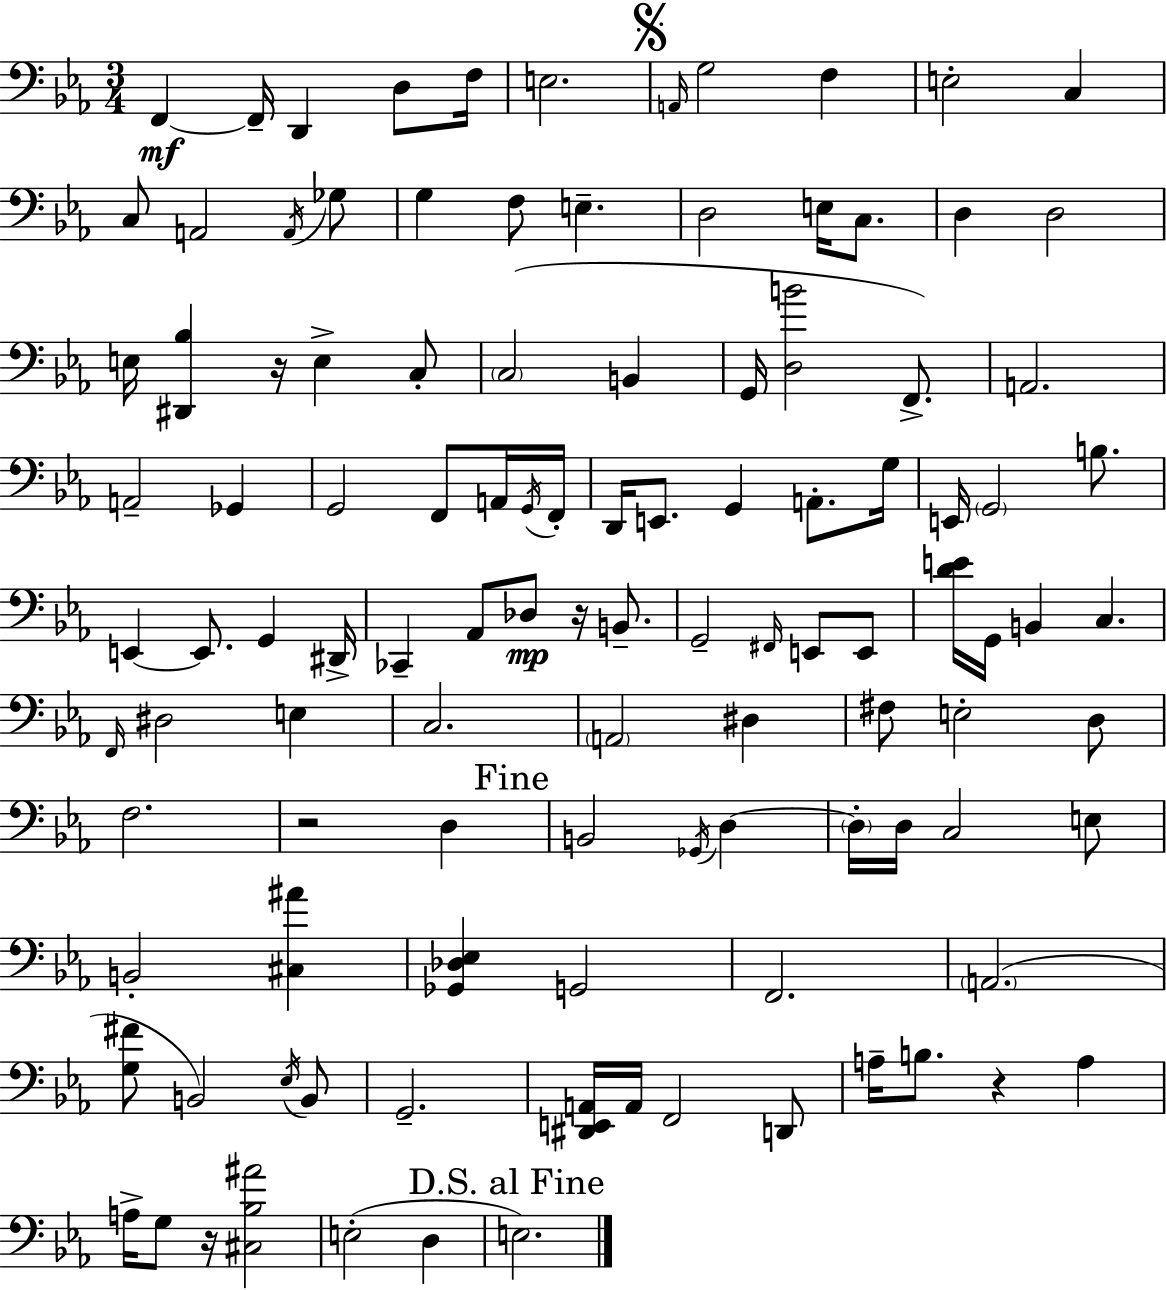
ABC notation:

X:1
T:
M:3/4
L:1/8
K:Cm clef=bass
!mf!F,,2- !tenuto!F,,/2 D,,2 D, F,/2 | =E,6 !segno!| {=A,,/2} G,4 F,2 | .=E,4 C,2 |
C, =A,,4 {/=A,,/2} _G, | G,2 F, !tenuto!=E,3 | D,4 =E,/2 C,3/2 | D,2 D,4 |
=E,/2 [^D,,B,]2 z/2 !accent!=E,2 .C, | (C,4 =B,,2 | G,,/2 [D,=B]4 !accent!F,,3/2) | =A,,6 |
!tenuto!=A,,4 _G,,2 | G,,4 F,, =A,,/2 {/G,,/2} .F,,/2 | D,,/2 =E,,3/2 G,,2 .=A,,3/2 G,/2 | =E,,/2 G,,4 =B,3/2 |
=E,,2- =E,,3/2 G,,2 !accent!^D,,/2 | !tenuto!_C,,2 A,, !mp!_D, z/2 !tenuto!=B,,3/2 | !tenuto!G,,4 {^F,,/2} =E,, =E,, | [D=E]/2 G,,/2 =B,,2 C,3 |
{F,,/2} ^D,4 =E,2 | C,6 | =A,,4 ^D,2 | ^F, .=E,4 D, |
F,6 | z4 D,2 "^Fine"| =B,,4 {/_G,,/2} D,2- | .D,/2 D,/2 C,4 =E, |
.=B,,4 [^C,^A]2 | [_G,,_D,E,]2 =G,,4 | F,,6 | (=A,,6 |
[G,^F] =B,,4) {/E,/2} =B,, | !tenuto!G,,6 | [^D,,=E,,=A,,]/2 =A,,/2 F,,4 =D,, | !tenuto!=A,/2 =B,3/2 z2 =A,2 |
!accent!=A,/2 G, z/2 [^C,B,^A]4 | (.=E,4 D,2 | =E,6) "^D.S. al Fine"|]